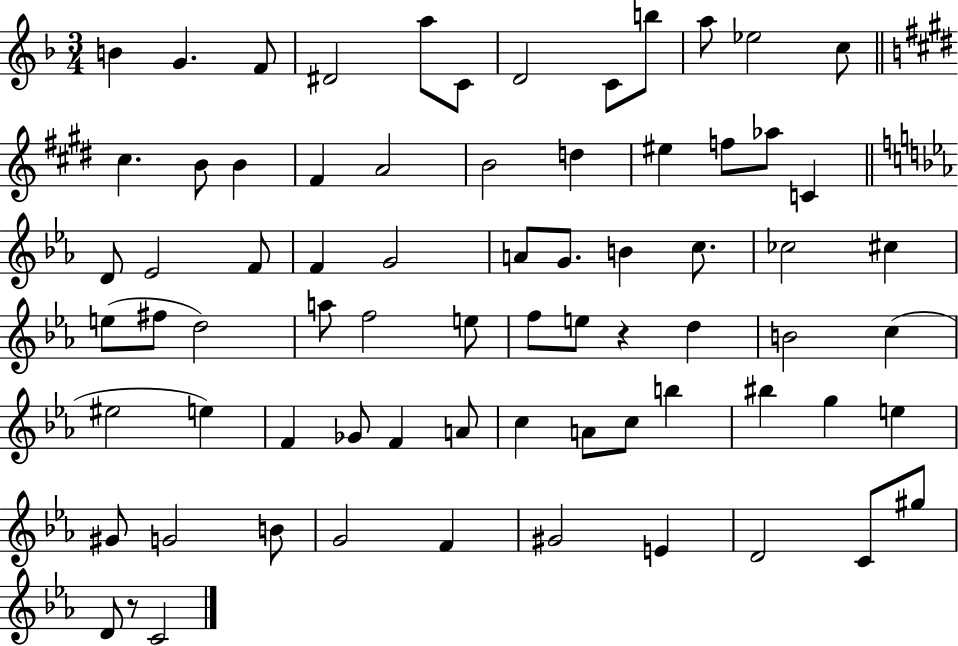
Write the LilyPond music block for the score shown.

{
  \clef treble
  \numericTimeSignature
  \time 3/4
  \key f \major
  b'4 g'4. f'8 | dis'2 a''8 c'8 | d'2 c'8 b''8 | a''8 ees''2 c''8 | \break \bar "||" \break \key e \major cis''4. b'8 b'4 | fis'4 a'2 | b'2 d''4 | eis''4 f''8 aes''8 c'4 | \break \bar "||" \break \key ees \major d'8 ees'2 f'8 | f'4 g'2 | a'8 g'8. b'4 c''8. | ces''2 cis''4 | \break e''8( fis''8 d''2) | a''8 f''2 e''8 | f''8 e''8 r4 d''4 | b'2 c''4( | \break eis''2 e''4) | f'4 ges'8 f'4 a'8 | c''4 a'8 c''8 b''4 | bis''4 g''4 e''4 | \break gis'8 g'2 b'8 | g'2 f'4 | gis'2 e'4 | d'2 c'8 gis''8 | \break d'8 r8 c'2 | \bar "|."
}